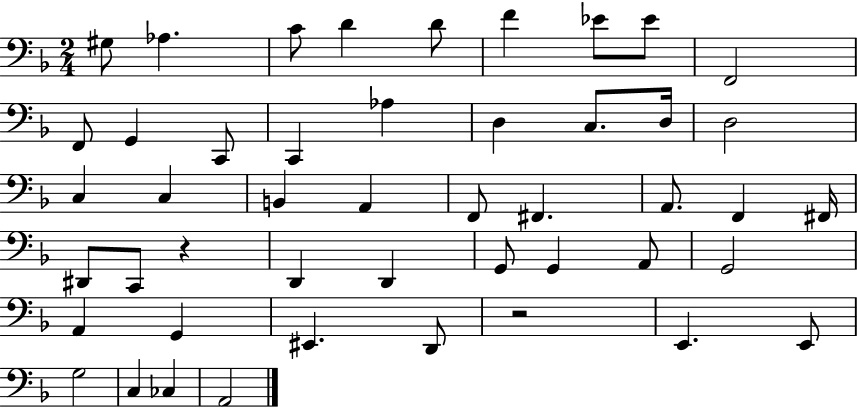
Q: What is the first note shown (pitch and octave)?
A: G#3